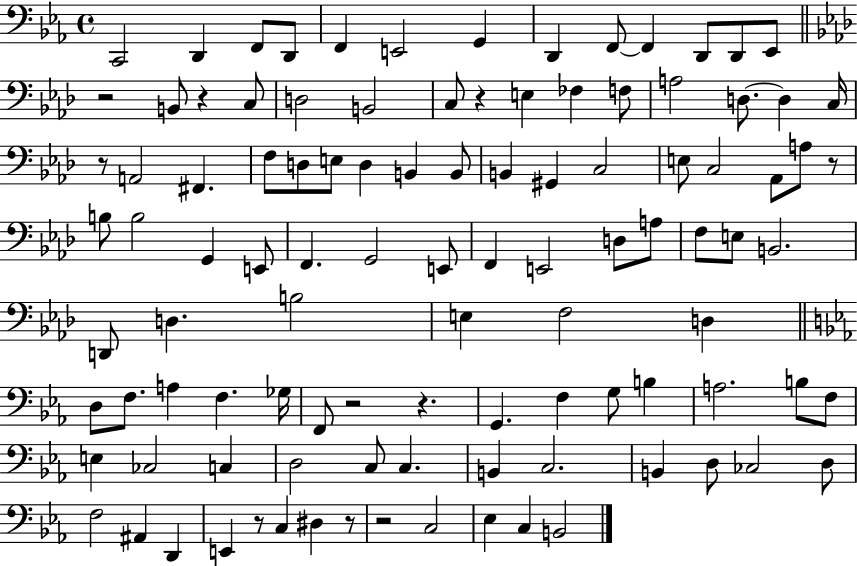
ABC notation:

X:1
T:
M:C
L:1/8
K:Eb clef=bass
C,,4 D,,2 F,, D,, | F,,2 =E,,4 G,,2 | D,,2 F,,- F,,2 D,, D,, E,, ||
K:Ab clef=bass
z4 =B,, z2 C, | =D,4 =B,,4 | C, z2 =E,2 _F,2 =F, | =A,4 =D,3/2- =D,2 C,/2 |
z =A,,4 ^F,,3 | F, =D, =E, =D,2 =B,,2 =B,, | =B,,2 ^G,,2 C,4 | =E, C,4 A,, =A, z |
=B, =B,4 G,,2 =E,, | F,,3 G,,4 =E,, | F,,2 =E,,4 =D, =A, | F, =E, =B,,6 |
=D,, =D,3 =B,4 | =E,2 F,4 =D,2 ||
K:Cm clef=bass
D, F,3/2 =A,2 F,3 _G,/2 | F,, z4 z3 | G,,3 F,2 G, =B,2 | =A,6 =B, F, |
=E,2 _C,4 =C,2 | D,4 C, C,3 | =B,,2 C,6 | =B,,2 D, _C,4 D, |
F,4 ^A,,2 D,,2 | =E,,2 z C,2 ^D,2 z | z4 C,4 | E,2 C,2 =B,,4 |]